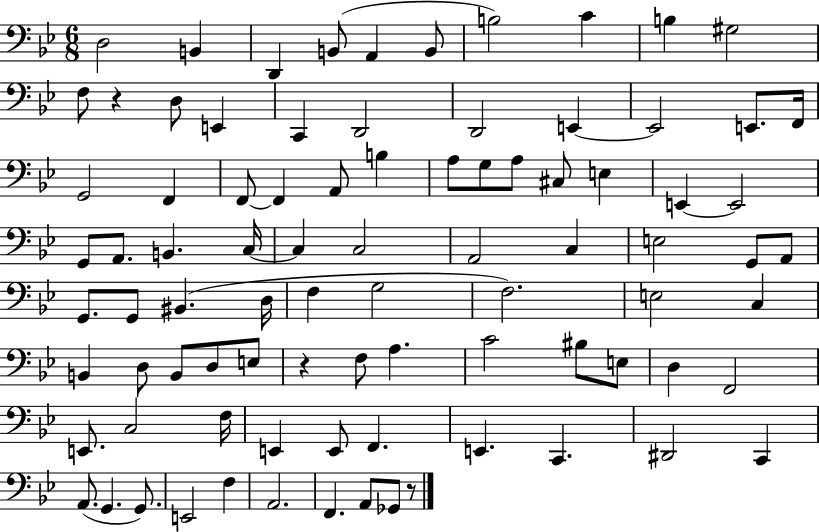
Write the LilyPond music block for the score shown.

{
  \clef bass
  \numericTimeSignature
  \time 6/8
  \key bes \major
  d2 b,4 | d,4 b,8( a,4 b,8 | b2) c'4 | b4 gis2 | \break f8 r4 d8 e,4 | c,4 d,2 | d,2 e,4~ | e,2 e,8. f,16 | \break g,2 f,4 | f,8~ f,4 a,8 b4 | a8 g8 a8 cis8 e4 | e,4~ e,2 | \break g,8 a,8. b,4. c16~ | c4 c2 | a,2 c4 | e2 g,8 a,8 | \break g,8. g,8 bis,4.( d16 | f4 g2 | f2.) | e2 c4 | \break b,4 d8 b,8 d8 e8 | r4 f8 a4. | c'2 bis8 e8 | d4 f,2 | \break e,8. c2 f16 | e,4 e,8 f,4. | e,4. c,4. | dis,2 c,4 | \break a,8.( g,4. g,8.) | e,2 f4 | a,2. | f,4. a,8 ges,8 r8 | \break \bar "|."
}